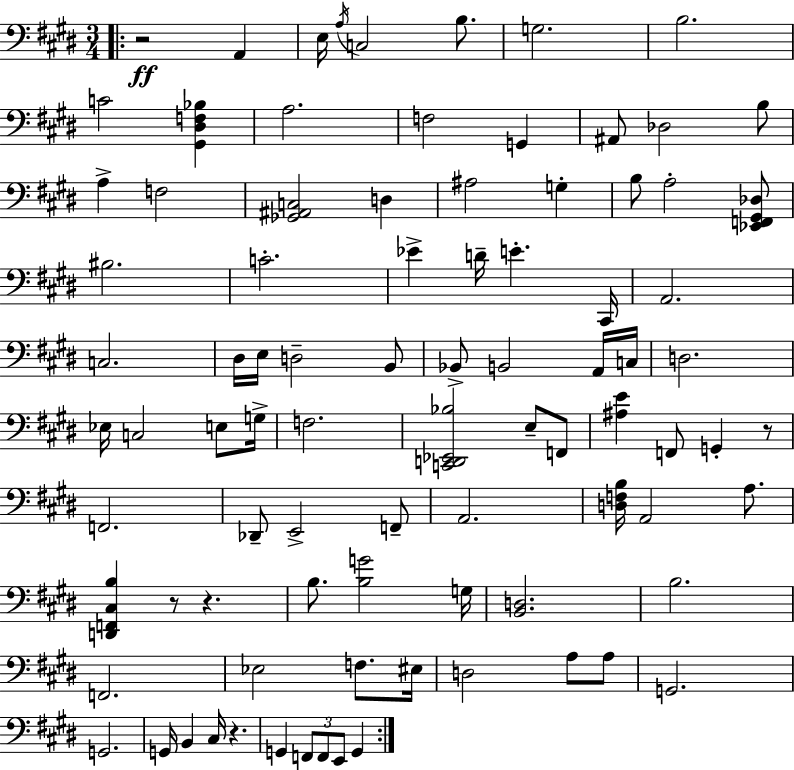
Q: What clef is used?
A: bass